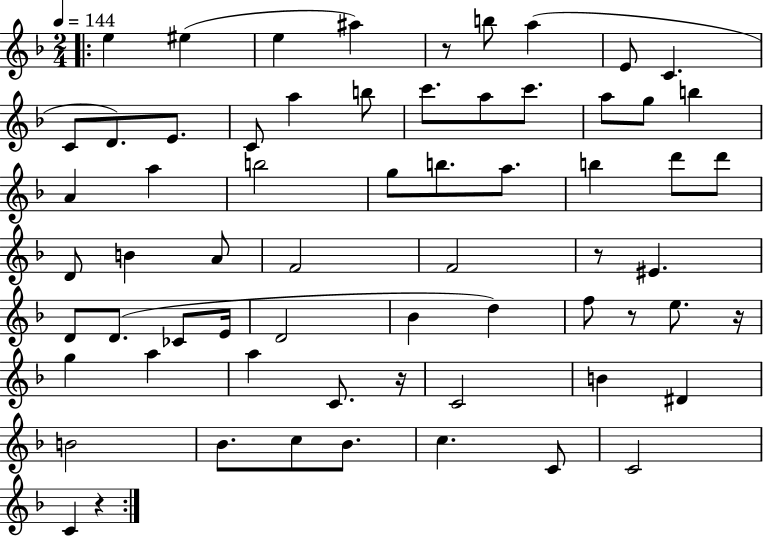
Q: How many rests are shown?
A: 6